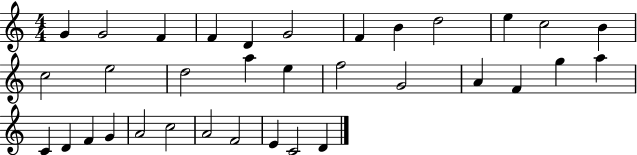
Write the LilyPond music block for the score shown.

{
  \clef treble
  \numericTimeSignature
  \time 4/4
  \key c \major
  g'4 g'2 f'4 | f'4 d'4 g'2 | f'4 b'4 d''2 | e''4 c''2 b'4 | \break c''2 e''2 | d''2 a''4 e''4 | f''2 g'2 | a'4 f'4 g''4 a''4 | \break c'4 d'4 f'4 g'4 | a'2 c''2 | a'2 f'2 | e'4 c'2 d'4 | \break \bar "|."
}